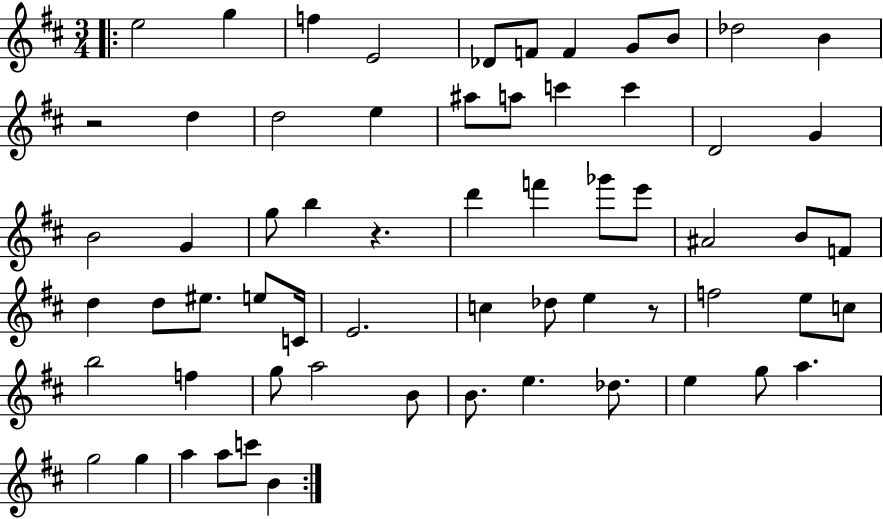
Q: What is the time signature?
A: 3/4